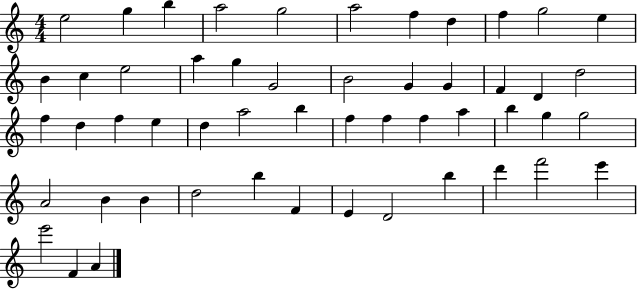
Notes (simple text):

E5/h G5/q B5/q A5/h G5/h A5/h F5/q D5/q F5/q G5/h E5/q B4/q C5/q E5/h A5/q G5/q G4/h B4/h G4/q G4/q F4/q D4/q D5/h F5/q D5/q F5/q E5/q D5/q A5/h B5/q F5/q F5/q F5/q A5/q B5/q G5/q G5/h A4/h B4/q B4/q D5/h B5/q F4/q E4/q D4/h B5/q D6/q F6/h E6/q E6/h F4/q A4/q